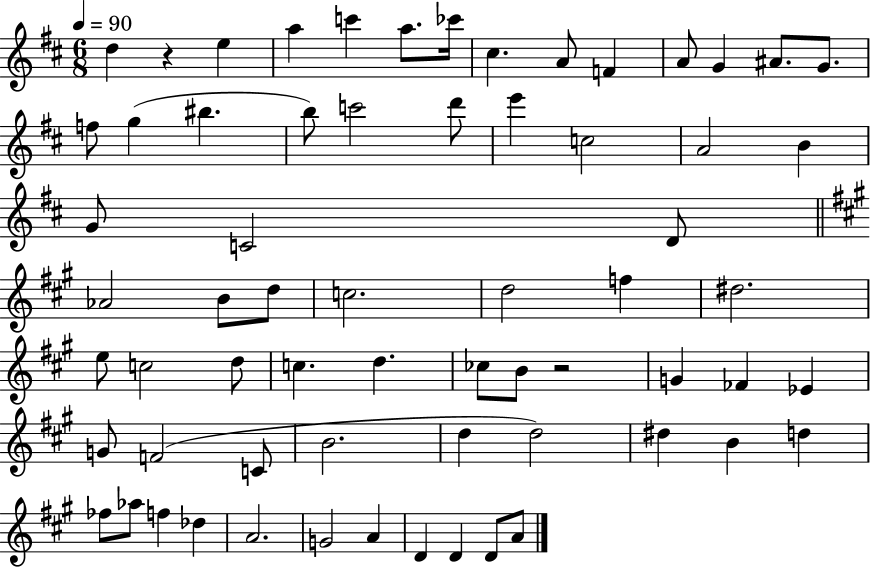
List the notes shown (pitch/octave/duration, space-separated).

D5/q R/q E5/q A5/q C6/q A5/e. Cb6/s C#5/q. A4/e F4/q A4/e G4/q A#4/e. G4/e. F5/e G5/q B#5/q. B5/e C6/h D6/e E6/q C5/h A4/h B4/q G4/e C4/h D4/e Ab4/h B4/e D5/e C5/h. D5/h F5/q D#5/h. E5/e C5/h D5/e C5/q. D5/q. Cb5/e B4/e R/h G4/q Fb4/q Eb4/q G4/e F4/h C4/e B4/h. D5/q D5/h D#5/q B4/q D5/q Fb5/e Ab5/e F5/q Db5/q A4/h. G4/h A4/q D4/q D4/q D4/e A4/e